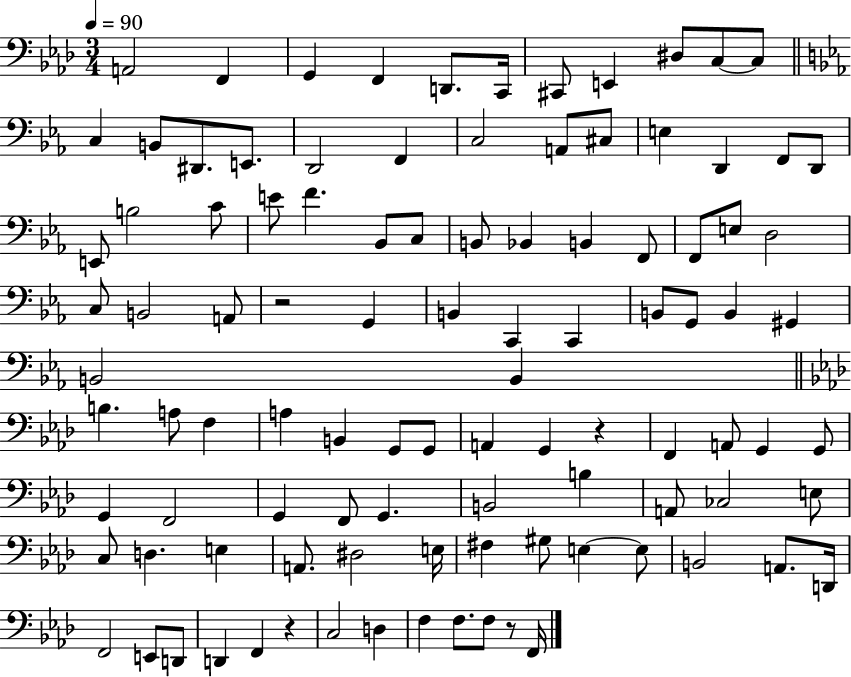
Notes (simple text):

A2/h F2/q G2/q F2/q D2/e. C2/s C#2/e E2/q D#3/e C3/e C3/e C3/q B2/e D#2/e. E2/e. D2/h F2/q C3/h A2/e C#3/e E3/q D2/q F2/e D2/e E2/e B3/h C4/e E4/e F4/q. Bb2/e C3/e B2/e Bb2/q B2/q F2/e F2/e E3/e D3/h C3/e B2/h A2/e R/h G2/q B2/q C2/q C2/q B2/e G2/e B2/q G#2/q B2/h B2/q B3/q. A3/e F3/q A3/q B2/q G2/e G2/e A2/q G2/q R/q F2/q A2/e G2/q G2/e G2/q F2/h G2/q F2/e G2/q. B2/h B3/q A2/e Cb3/h E3/e C3/e D3/q. E3/q A2/e. D#3/h E3/s F#3/q G#3/e E3/q E3/e B2/h A2/e. D2/s F2/h E2/e D2/e D2/q F2/q R/q C3/h D3/q F3/q F3/e. F3/e R/e F2/s